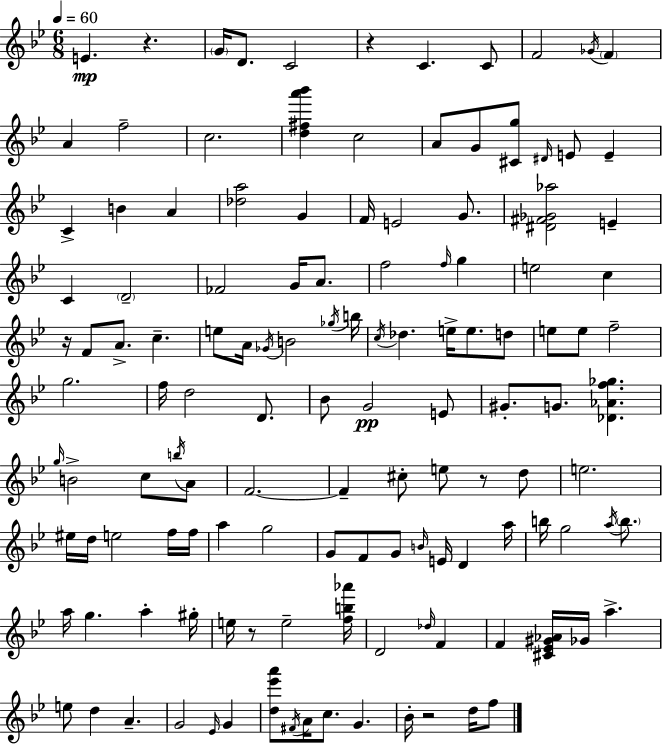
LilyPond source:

{
  \clef treble
  \numericTimeSignature
  \time 6/8
  \key g \minor
  \tempo 4 = 60
  e'4.\mp r4. | \parenthesize g'16 d'8. c'2 | r4 c'4. c'8 | f'2 \acciaccatura { ges'16 } \parenthesize f'4 | \break a'4 f''2-- | c''2. | <d'' fis'' a''' bes'''>4 c''2 | a'8 g'8 <cis' g''>8 \grace { dis'16 } e'8 e'4-- | \break c'4-> b'4 a'4 | <des'' a''>2 g'4 | f'16 e'2 g'8. | <dis' fis' ges' aes''>2 e'4-- | \break c'4 \parenthesize d'2-- | fes'2 g'16 a'8. | f''2 \grace { f''16 } g''4 | e''2 c''4 | \break r16 f'8 a'8.-> c''4.-- | e''8 a'16 \acciaccatura { ges'16 } b'2 \acciaccatura { ges''16 } b''16 | \acciaccatura { c''16 } des''4. e''16-> e''8. d''8 | e''8 e''8 f''2-- | \break g''2. | f''16 d''2 d'8. | bes'8 g'2\pp e'8 | gis'8.-. g'8. <des' aes' f'' ges''>4. | \break \grace { g''16 } b'2-> c''8 \acciaccatura { b''16 } a'8 | f'2.~ | f'4-- cis''8-. e''8 r8 d''8 | e''2. | \break eis''16 d''16 e''2 f''16 f''16 | a''4 g''2 | g'8 f'8 g'8 \grace { b'16 } e'16 d'4 a''16 | b''16 g''2 \acciaccatura { a''16 } \parenthesize b''8. | \break a''16 g''4. a''4-. gis''16-. | e''16 r8 e''2-- <f'' b'' aes'''>16 | d'2 \grace { des''16 } f'4 | f'4 <cis' ees' gis' aes'>16 ges'16 a''4.-> | \break e''8 d''4 a'4.-- | g'2 \grace { ees'16 } g'4 | <d'' ees''' a'''>8 \acciaccatura { fis'16 } a'16 c''8. g'4. | bes'16-. r2 d''16 f''8 | \break \bar "|."
}